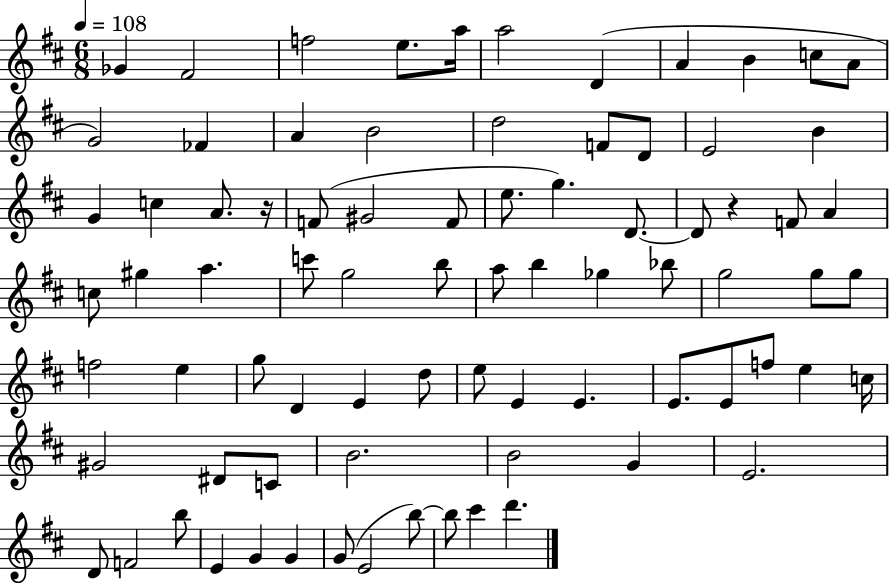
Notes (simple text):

Gb4/q F#4/h F5/h E5/e. A5/s A5/h D4/q A4/q B4/q C5/e A4/e G4/h Fb4/q A4/q B4/h D5/h F4/e D4/e E4/h B4/q G4/q C5/q A4/e. R/s F4/e G#4/h F4/e E5/e. G5/q. D4/e. D4/e R/q F4/e A4/q C5/e G#5/q A5/q. C6/e G5/h B5/e A5/e B5/q Gb5/q Bb5/e G5/h G5/e G5/e F5/h E5/q G5/e D4/q E4/q D5/e E5/e E4/q E4/q. E4/e. E4/e F5/e E5/q C5/s G#4/h D#4/e C4/e B4/h. B4/h G4/q E4/h. D4/e F4/h B5/e E4/q G4/q G4/q G4/e E4/h B5/e B5/e C#6/q D6/q.